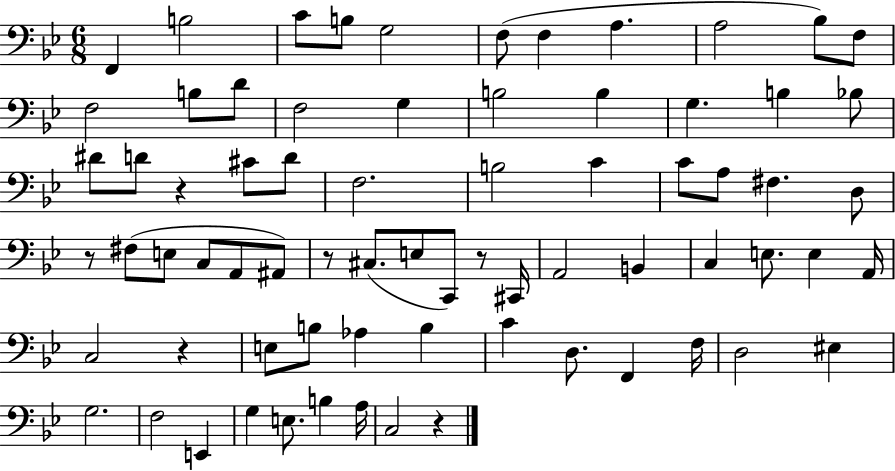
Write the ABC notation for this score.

X:1
T:
M:6/8
L:1/8
K:Bb clef=bass
F,,2 =B,4 | C =B, G,4 | (F, F,2 A,3 | A,4 B,) F, |
F,4 =B, D | F,4 G,2 | =B,4 =B,2 | G,3 =B,2 _B, |
^D =D z2 ^C =D | F,6 | =B,4 C2 | C A, ^F,3 D, |
z (^F, =E, C, A,, ^A,,) | z (^C,3/2 =E, =C,,) z ^C,,/2 | A,,4 =B,,2 | C,2 =E,3/2 =E,2 A,,/2 |
C,4 z2 | =E, =B, _A,2 =B,2 | C2 D,3/2 F,,2 F,/2 | D,4 ^E,2 |
G,6 | F,4 =E,,2 | G,2 =E,3/2 =B,2 A,/2 | C,4 z2 |]